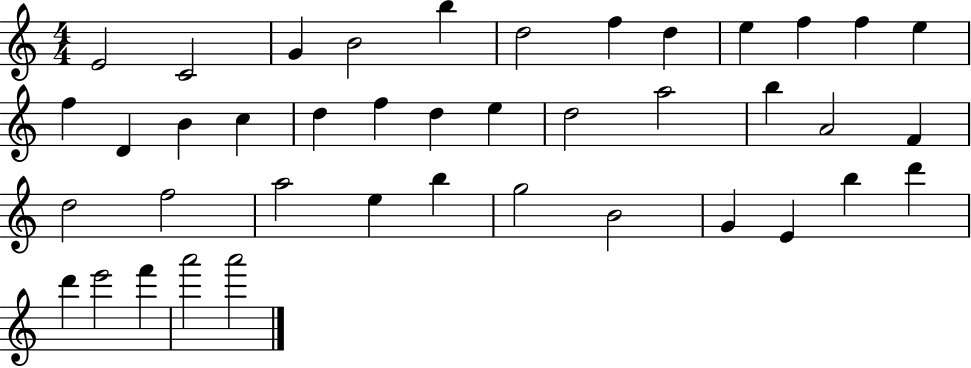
{
  \clef treble
  \numericTimeSignature
  \time 4/4
  \key c \major
  e'2 c'2 | g'4 b'2 b''4 | d''2 f''4 d''4 | e''4 f''4 f''4 e''4 | \break f''4 d'4 b'4 c''4 | d''4 f''4 d''4 e''4 | d''2 a''2 | b''4 a'2 f'4 | \break d''2 f''2 | a''2 e''4 b''4 | g''2 b'2 | g'4 e'4 b''4 d'''4 | \break d'''4 e'''2 f'''4 | a'''2 a'''2 | \bar "|."
}